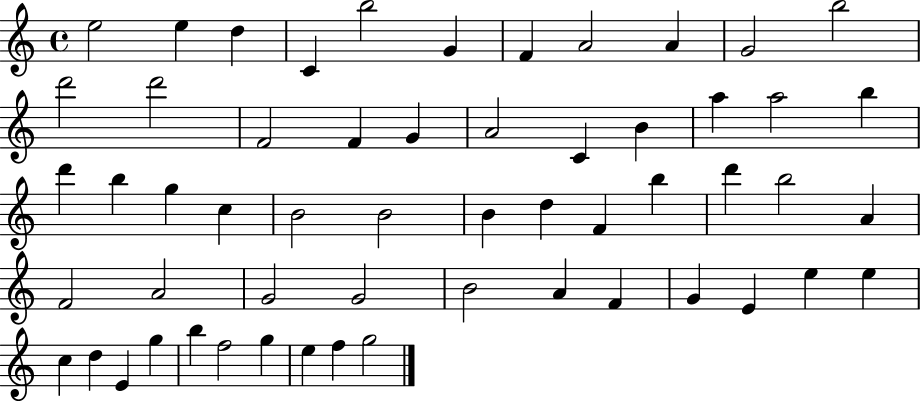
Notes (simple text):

E5/h E5/q D5/q C4/q B5/h G4/q F4/q A4/h A4/q G4/h B5/h D6/h D6/h F4/h F4/q G4/q A4/h C4/q B4/q A5/q A5/h B5/q D6/q B5/q G5/q C5/q B4/h B4/h B4/q D5/q F4/q B5/q D6/q B5/h A4/q F4/h A4/h G4/h G4/h B4/h A4/q F4/q G4/q E4/q E5/q E5/q C5/q D5/q E4/q G5/q B5/q F5/h G5/q E5/q F5/q G5/h